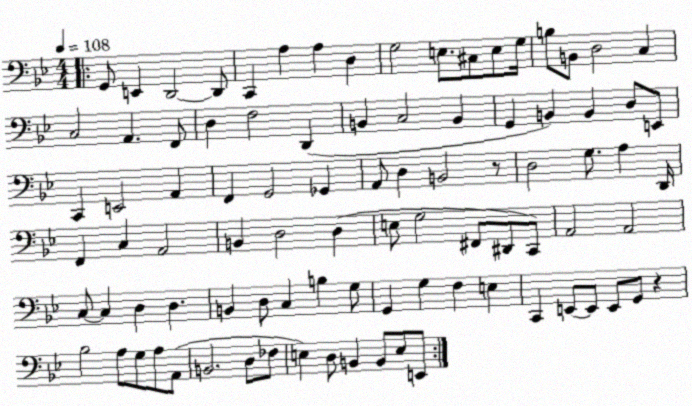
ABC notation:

X:1
T:
M:4/4
L:1/8
Q:1/4=108
K:Bb clef=bass
|: G,, =E,,2 D,,4- D,, | C,,2 A,2 A,2 D,2 | G,4 =E,3/2 ^C, =E, G,/2 | =B, =B,, D,4 C,2 |
C,4 A,,3 F,, | D,2 F,4 (D,,2 | =B,,2 C,4 =B,,2 | G,,2 =B,,2) =B,,2 D, =E,, |
C,,2 =E,,4 A,,2 | F,,2 G,,4 _G,,2 | A,, D,2 =B,,4 z | D,4 G,3/2 A,2 D,,/2 |
F,,2 C,2 A,,4 | =B,,2 D,4 (D,2 | =E, G,4 ^F,, ^D,, C,,) | A,,4 A,,4 |
C,- C,2 D,2 D,3 | =B,,2 D, C,2 =B,2 G, | G,,2 G,2 F,2 =E,2 | C,,2 =E,,- =E,, =E,, G,, z2 |
B,4 A, G, A, (A,, | =B,,6 D, _F, | =E,2) D, =B,,2 =B,, =E, =E,, :|